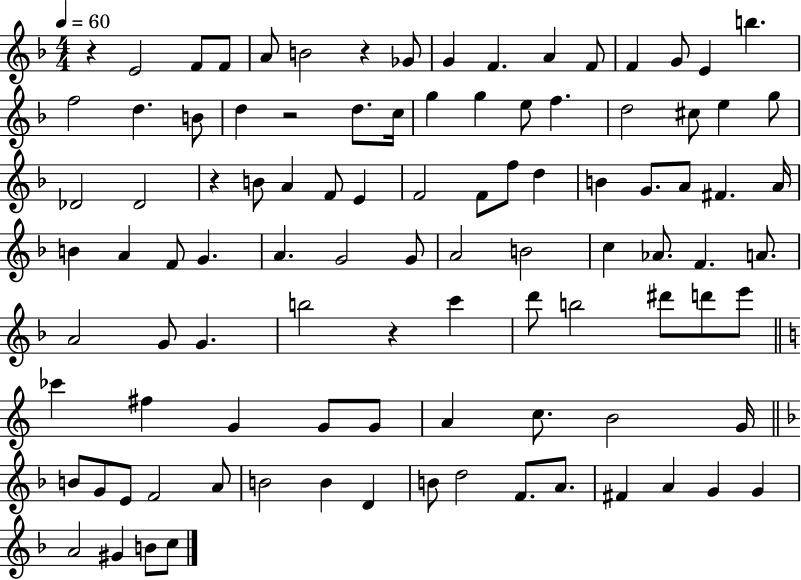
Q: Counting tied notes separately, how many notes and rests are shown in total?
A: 100